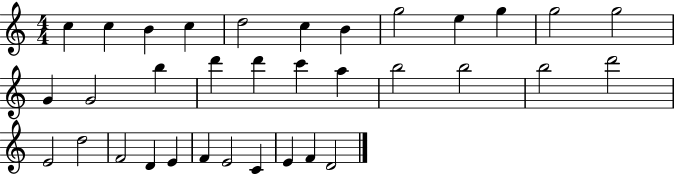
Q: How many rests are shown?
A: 0